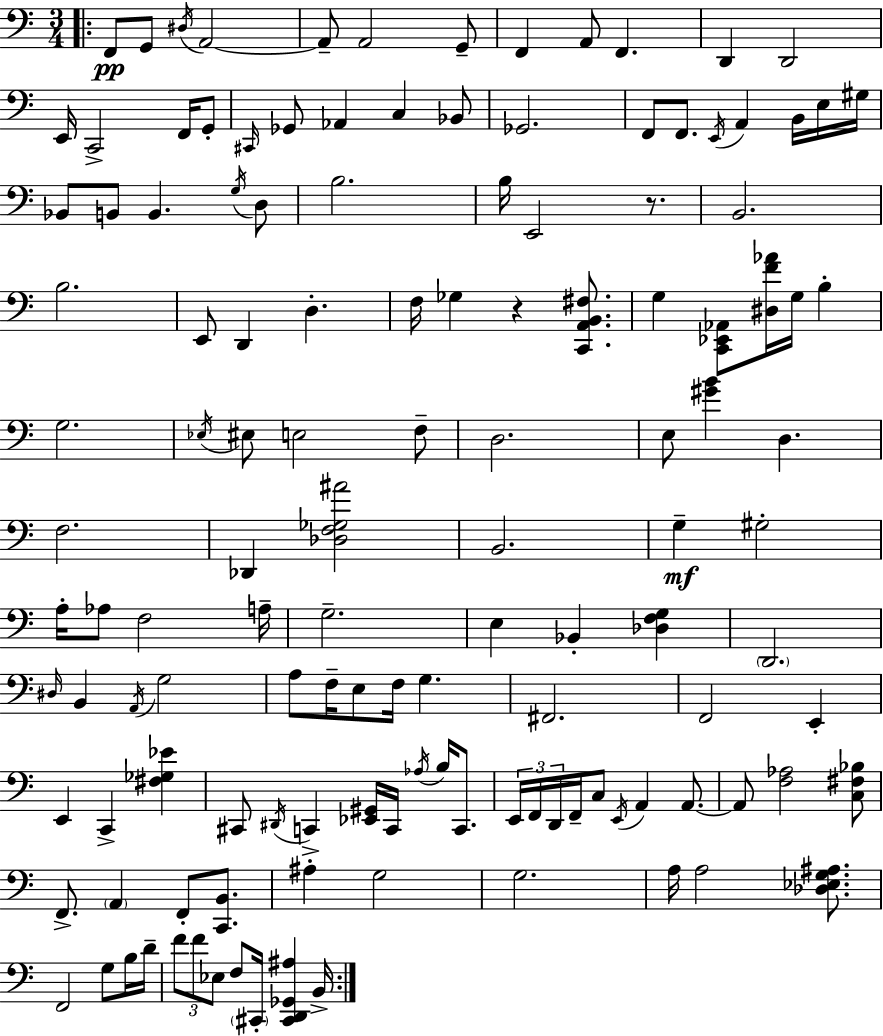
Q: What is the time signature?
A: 3/4